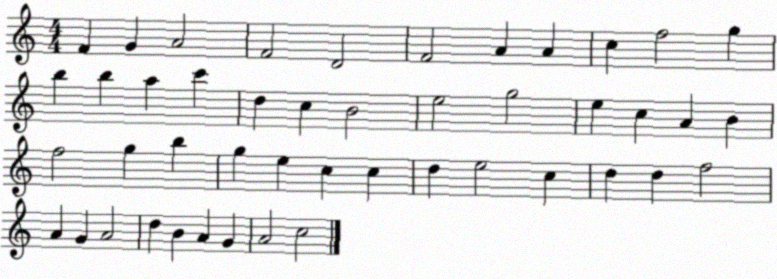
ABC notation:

X:1
T:
M:4/4
L:1/8
K:C
F2 G2 A4 | F4 D4 | F4 A2 A2 | c2 f4 g2 |
b2 b2 a2 c'2 | d2 c2 B4 | e4 g4 | e2 c2 A2 B2 |
f4 g2 b2 | g2 e2 c2 c2 | d2 e4 c2 | d2 d2 f4 |
A2 G2 A4 | d2 B2 A2 G2 | A4 c4 |]